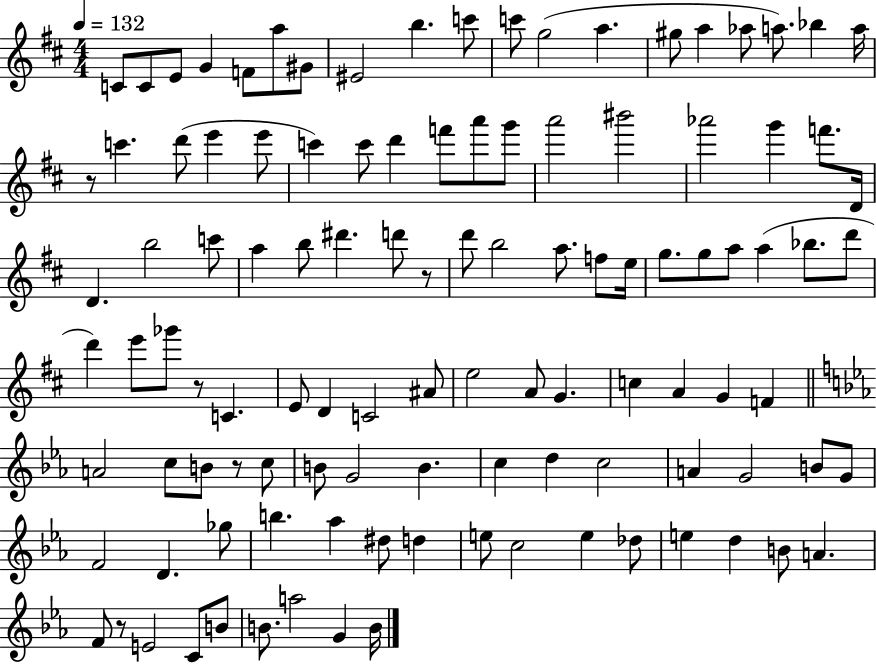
{
  \clef treble
  \numericTimeSignature
  \time 4/4
  \key d \major
  \tempo 4 = 132
  c'8 c'8 e'8 g'4 f'8 a''8 gis'8 | eis'2 b''4. c'''8 | c'''8 g''2( a''4. | gis''8 a''4 aes''8 a''8.) bes''4 a''16 | \break r8 c'''4. d'''8( e'''4 e'''8 | c'''4) c'''8 d'''4 f'''8 a'''8 g'''8 | a'''2 bis'''2 | aes'''2 g'''4 f'''8. d'16 | \break d'4. b''2 c'''8 | a''4 b''8 dis'''4. d'''8 r8 | d'''8 b''2 a''8. f''8 e''16 | g''8. g''8 a''8 a''4( bes''8. d'''8 | \break d'''4) e'''8 ges'''8 r8 c'4. | e'8 d'4 c'2 ais'8 | e''2 a'8 g'4. | c''4 a'4 g'4 f'4 | \break \bar "||" \break \key ees \major a'2 c''8 b'8 r8 c''8 | b'8 g'2 b'4. | c''4 d''4 c''2 | a'4 g'2 b'8 g'8 | \break f'2 d'4. ges''8 | b''4. aes''4 dis''8 d''4 | e''8 c''2 e''4 des''8 | e''4 d''4 b'8 a'4. | \break f'8 r8 e'2 c'8 b'8 | b'8. a''2 g'4 b'16 | \bar "|."
}